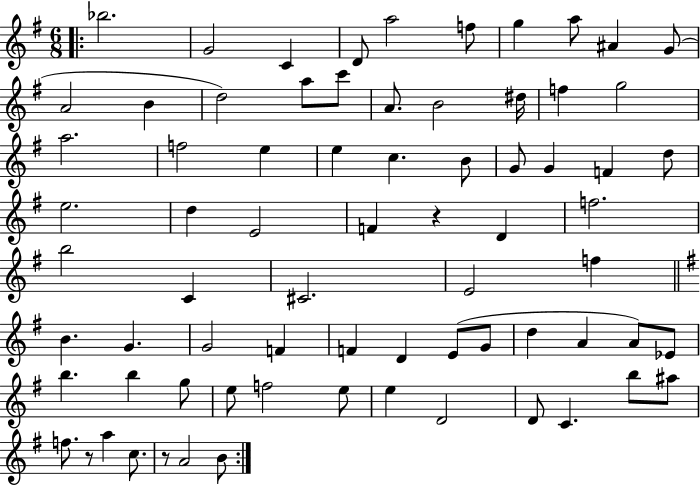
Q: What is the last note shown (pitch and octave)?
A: B4